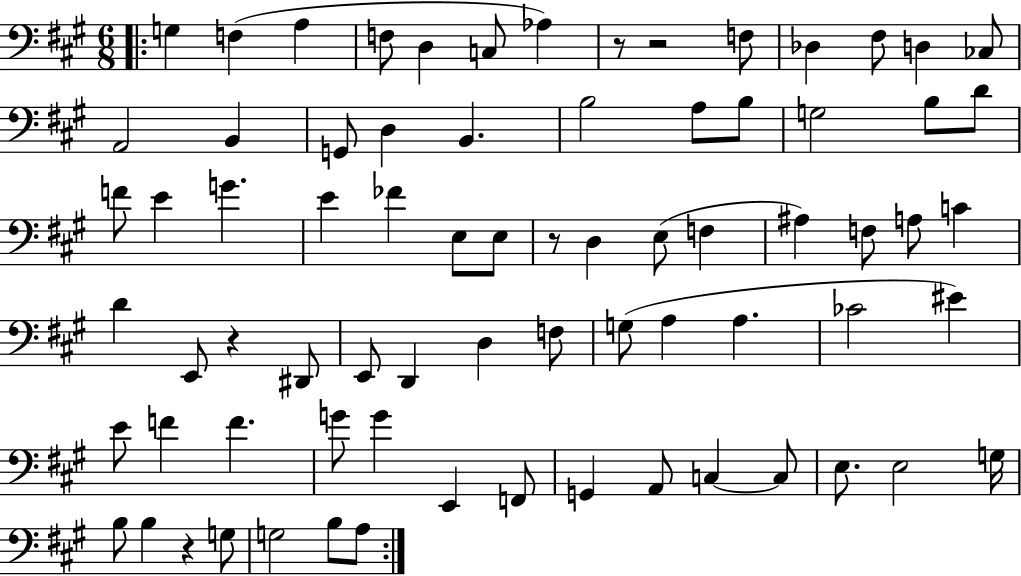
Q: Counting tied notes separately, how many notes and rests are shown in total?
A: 74